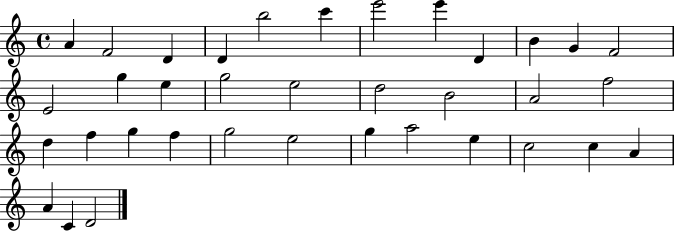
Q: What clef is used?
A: treble